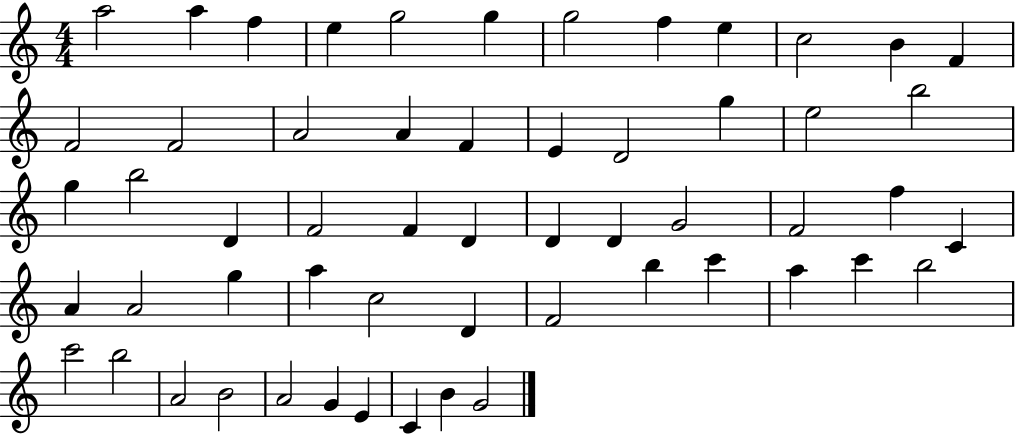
{
  \clef treble
  \numericTimeSignature
  \time 4/4
  \key c \major
  a''2 a''4 f''4 | e''4 g''2 g''4 | g''2 f''4 e''4 | c''2 b'4 f'4 | \break f'2 f'2 | a'2 a'4 f'4 | e'4 d'2 g''4 | e''2 b''2 | \break g''4 b''2 d'4 | f'2 f'4 d'4 | d'4 d'4 g'2 | f'2 f''4 c'4 | \break a'4 a'2 g''4 | a''4 c''2 d'4 | f'2 b''4 c'''4 | a''4 c'''4 b''2 | \break c'''2 b''2 | a'2 b'2 | a'2 g'4 e'4 | c'4 b'4 g'2 | \break \bar "|."
}